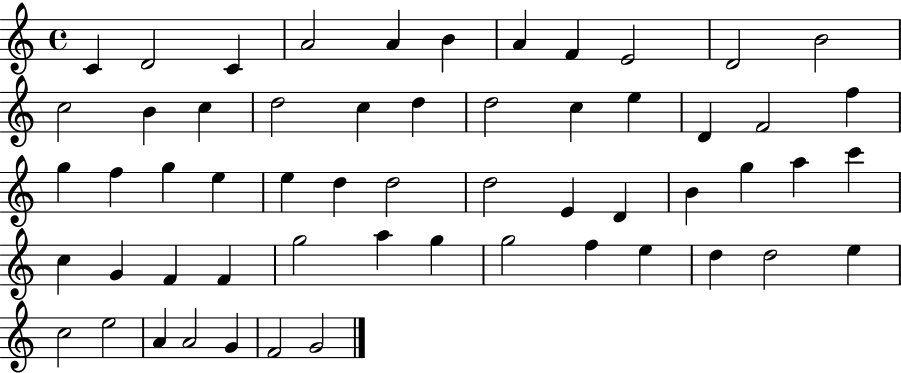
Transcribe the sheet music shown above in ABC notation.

X:1
T:
M:C
L:1/8
K:C
C2 D4 C2 | A4 A2 B2 | A2 F2 E4 | D4 B4 |
c4 B2 c2 | d4 c2 d2 | d4 c2 e2 | D2 F4 f2 |
g2 f2 g2 e2 | e2 d2 d4 | d4 E2 D2 | B2 g2 a2 c'2 |
c2 G2 F2 F2 | g4 a2 g2 | g4 f2 e2 | d2 d4 e2 |
c4 e4 | A2 A4 G2 | F4 G4 |]